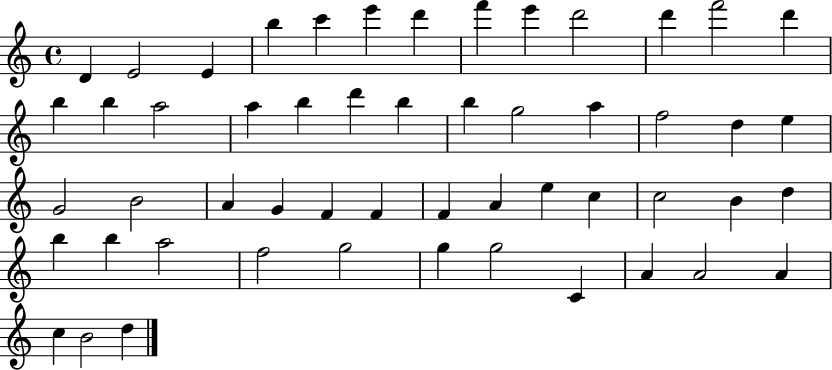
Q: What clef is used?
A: treble